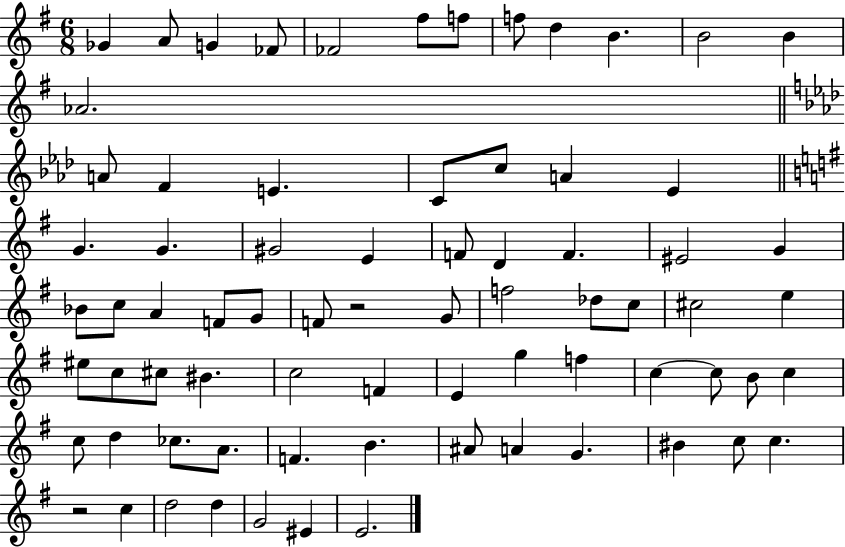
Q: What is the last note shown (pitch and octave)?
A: E4